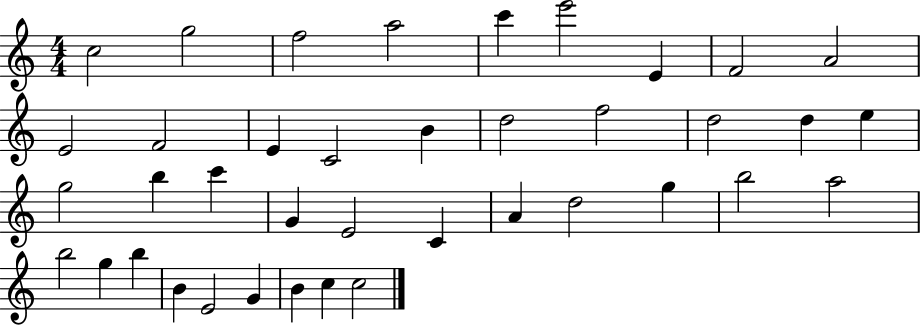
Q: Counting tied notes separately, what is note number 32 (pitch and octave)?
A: G5